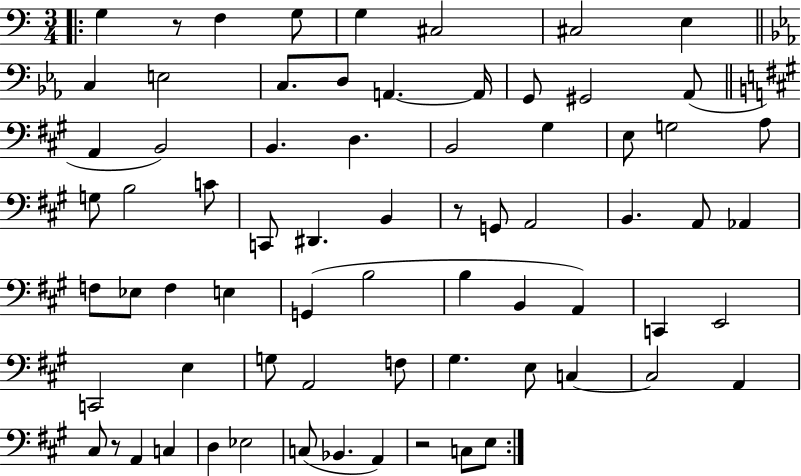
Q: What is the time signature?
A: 3/4